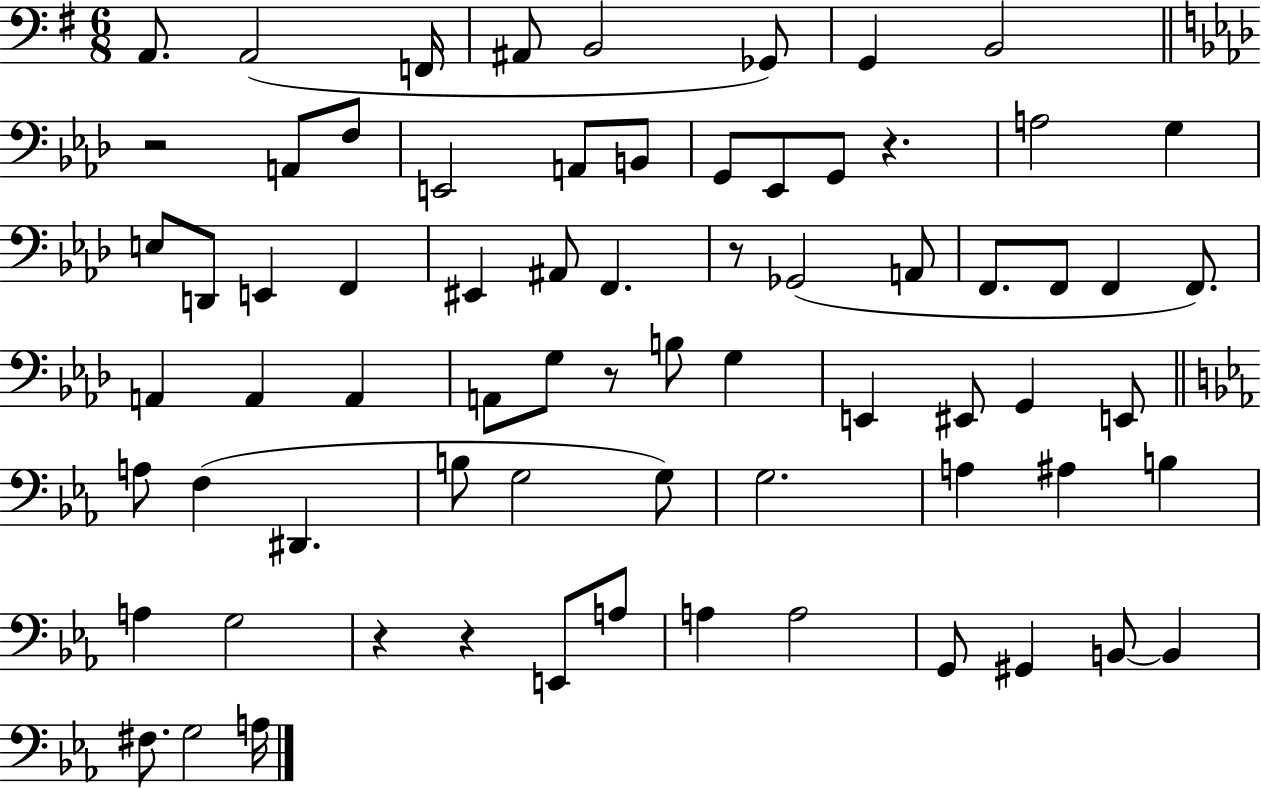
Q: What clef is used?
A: bass